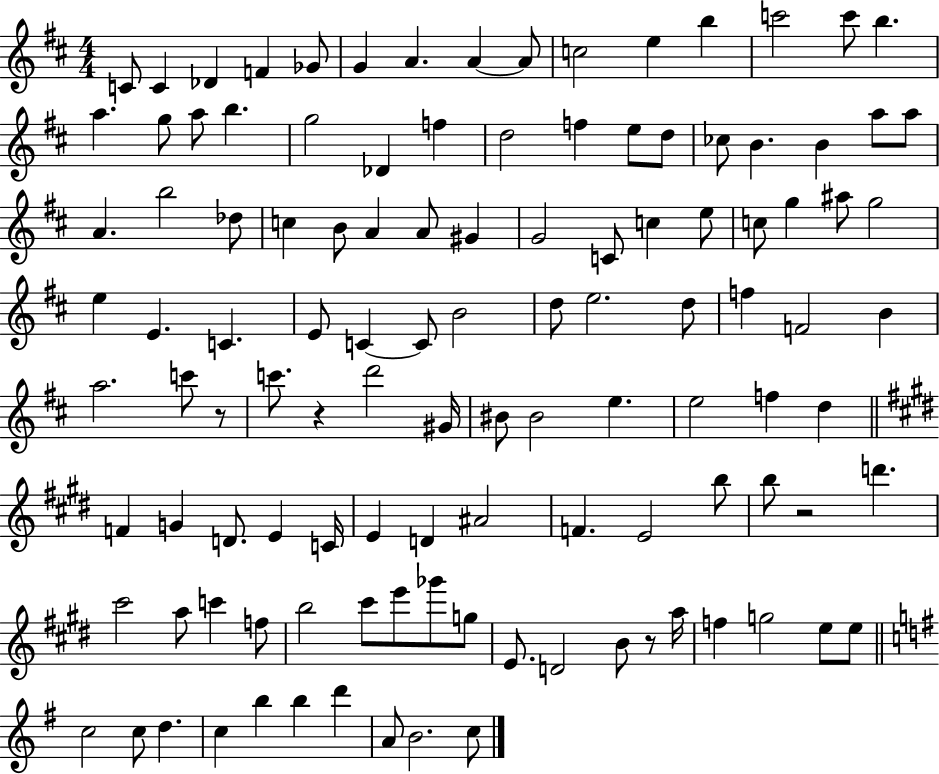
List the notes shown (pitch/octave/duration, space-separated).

C4/e C4/q Db4/q F4/q Gb4/e G4/q A4/q. A4/q A4/e C5/h E5/q B5/q C6/h C6/e B5/q. A5/q. G5/e A5/e B5/q. G5/h Db4/q F5/q D5/h F5/q E5/e D5/e Cb5/e B4/q. B4/q A5/e A5/e A4/q. B5/h Db5/e C5/q B4/e A4/q A4/e G#4/q G4/h C4/e C5/q E5/e C5/e G5/q A#5/e G5/h E5/q E4/q. C4/q. E4/e C4/q C4/e B4/h D5/e E5/h. D5/e F5/q F4/h B4/q A5/h. C6/e R/e C6/e. R/q D6/h G#4/s B#4/e B#4/h E5/q. E5/h F5/q D5/q F4/q G4/q D4/e. E4/q C4/s E4/q D4/q A#4/h F4/q. E4/h B5/e B5/e R/h D6/q. C#6/h A5/e C6/q F5/e B5/h C#6/e E6/e Gb6/e G5/e E4/e. D4/h B4/e R/e A5/s F5/q G5/h E5/e E5/e C5/h C5/e D5/q. C5/q B5/q B5/q D6/q A4/e B4/h. C5/e